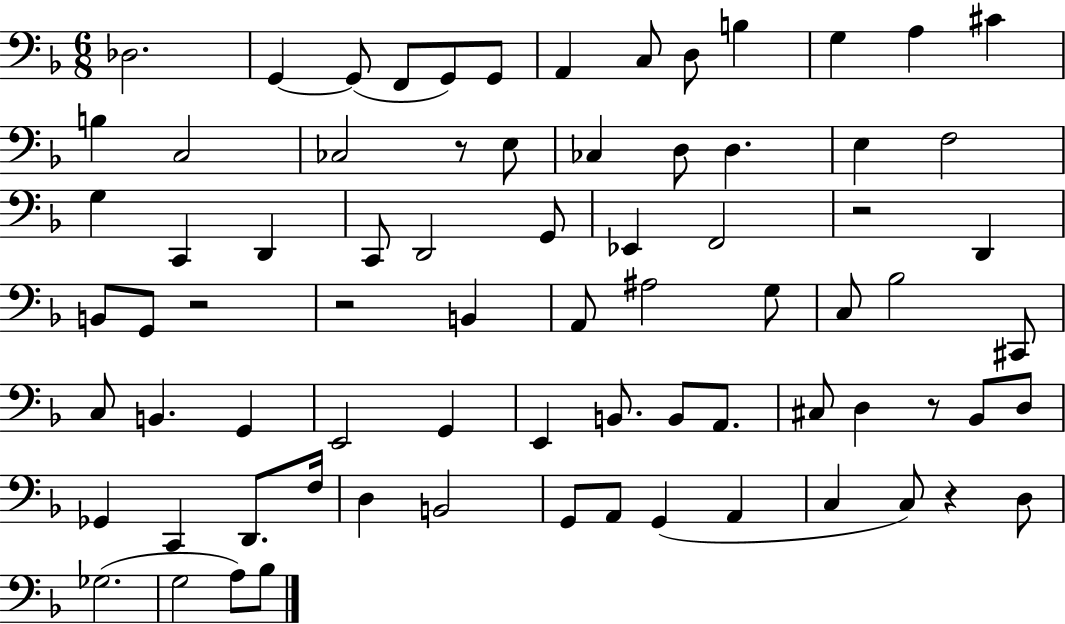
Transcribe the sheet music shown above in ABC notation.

X:1
T:
M:6/8
L:1/8
K:F clef=bass
_D,6 | G,,2- (G,, F,, G,,) G,, | A,,2 C, D, =B,2 | G,2 A,2 ^C2 |
=B,2 C,4 | _C,4 z E, | _C,2 D, D,3 | E,2 F,4 |
G,2 C,,2 D,,2 | C,, D,,4 G,, | _E,,2 F,,4 | z4 D,,2 |
=B,, G,, z4 | z4 =B,,2 | A,, ^A,4 G, | C, B,4 ^C,, |
C, =B,,3 G,,2 | E,,4 G,,2 | E,,2 =B,,3/2 =B,, A,,3/2 | ^C, D,2 z B,, D, |
_G,,2 C,,2 D,,3/2 F,/2 | D,2 =B,,4 | G,, A,, (G,,2 A,,2 | C,2 C,) z2 D, |
(_G,6 | G,4 A,) B, |]